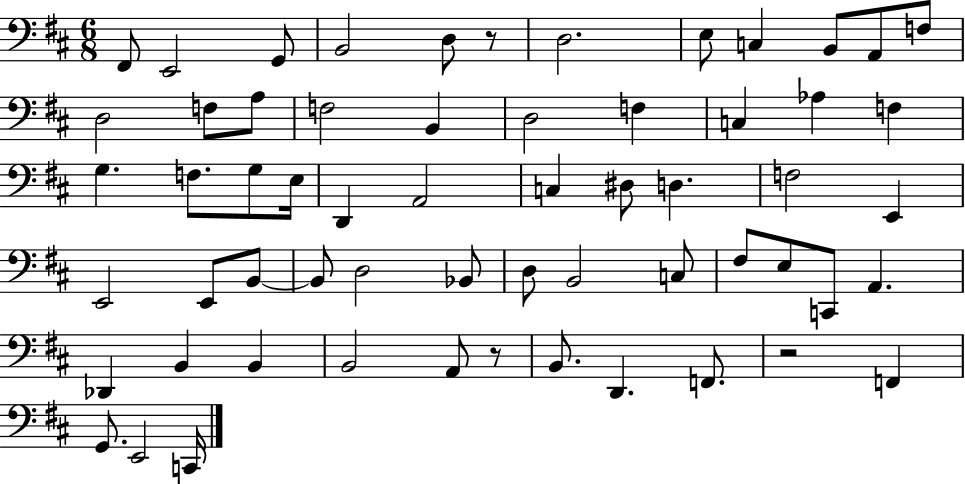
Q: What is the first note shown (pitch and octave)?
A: F#2